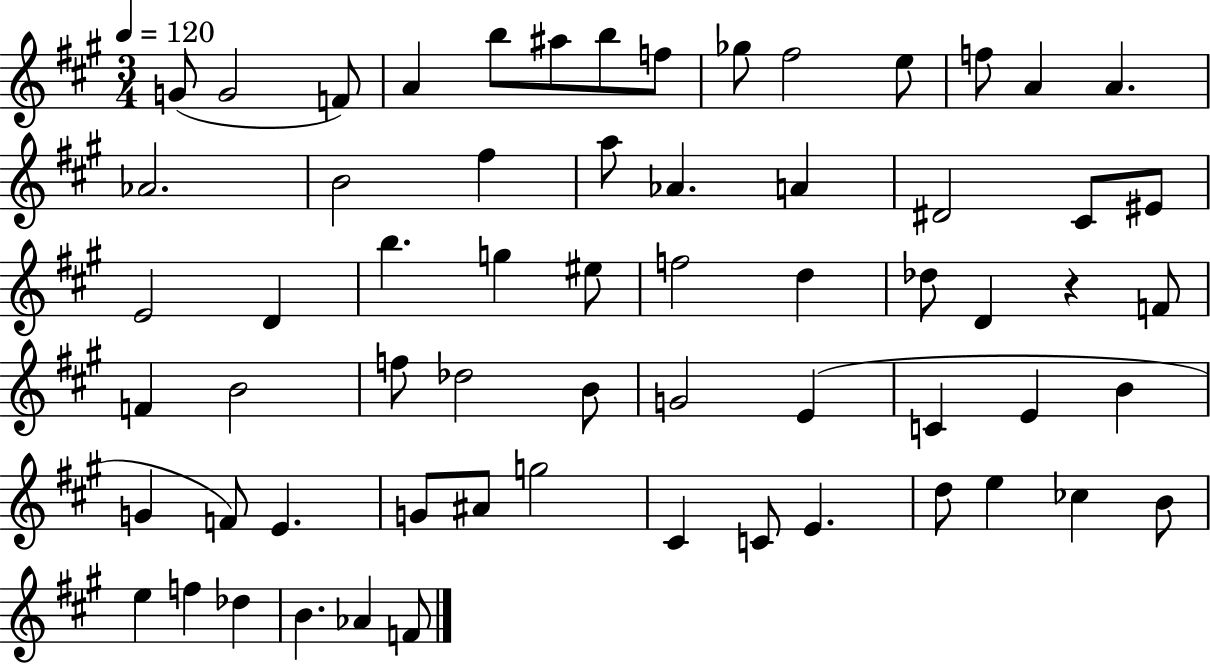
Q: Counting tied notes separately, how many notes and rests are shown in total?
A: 63